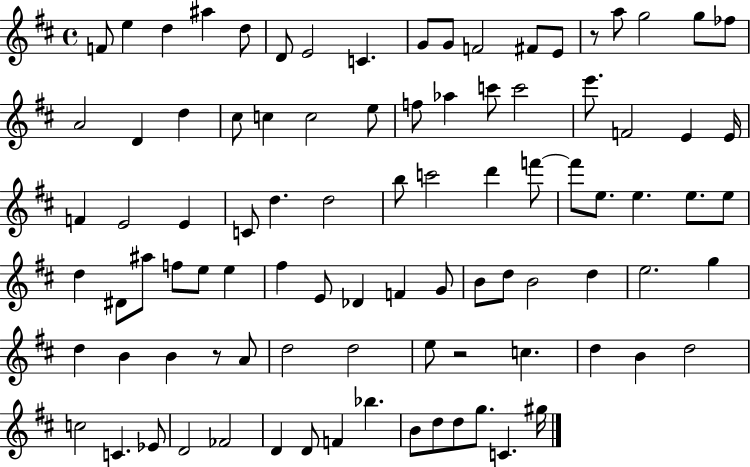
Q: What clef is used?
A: treble